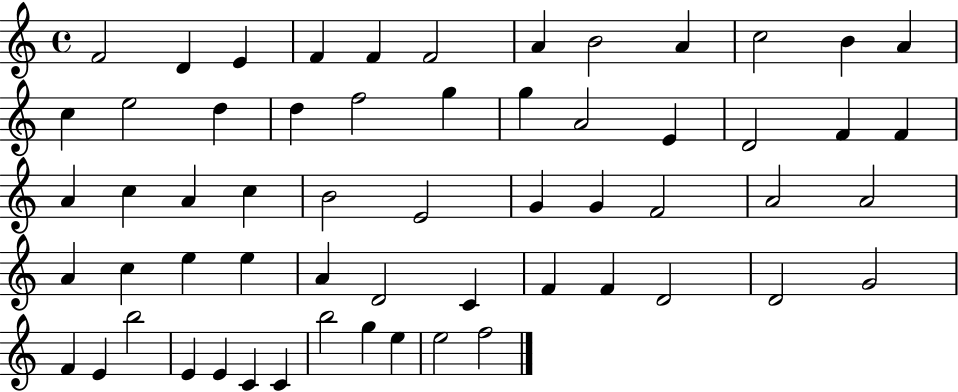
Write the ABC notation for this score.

X:1
T:
M:C
L:1/8
K:C
F4 D2 E2 | F2 F2 F4 | A2 B4 A2 | c4 B2 A2 |
c2 e4 d2 | d2 f4 g2 | g2 A4 E2 | D4 F2 F2 |
A2 c2 A2 c2 | B4 E4 | G2 G2 F4 | A4 A4 |
A2 c2 e2 e2 | A2 D4 C2 | F2 F2 D4 | D4 G4 |
F2 E2 b4 | E2 E2 C2 C2 | b4 g2 e2 | e4 f4 |]